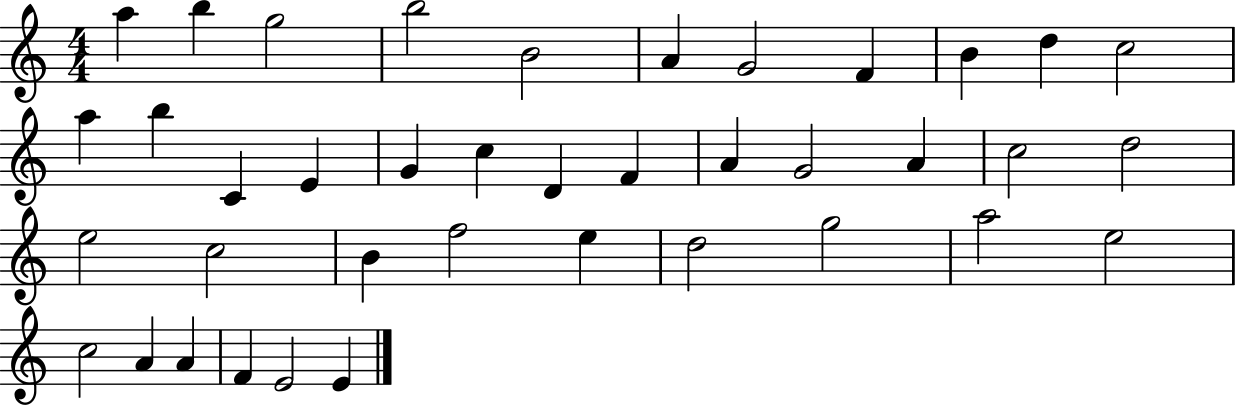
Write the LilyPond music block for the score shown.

{
  \clef treble
  \numericTimeSignature
  \time 4/4
  \key c \major
  a''4 b''4 g''2 | b''2 b'2 | a'4 g'2 f'4 | b'4 d''4 c''2 | \break a''4 b''4 c'4 e'4 | g'4 c''4 d'4 f'4 | a'4 g'2 a'4 | c''2 d''2 | \break e''2 c''2 | b'4 f''2 e''4 | d''2 g''2 | a''2 e''2 | \break c''2 a'4 a'4 | f'4 e'2 e'4 | \bar "|."
}